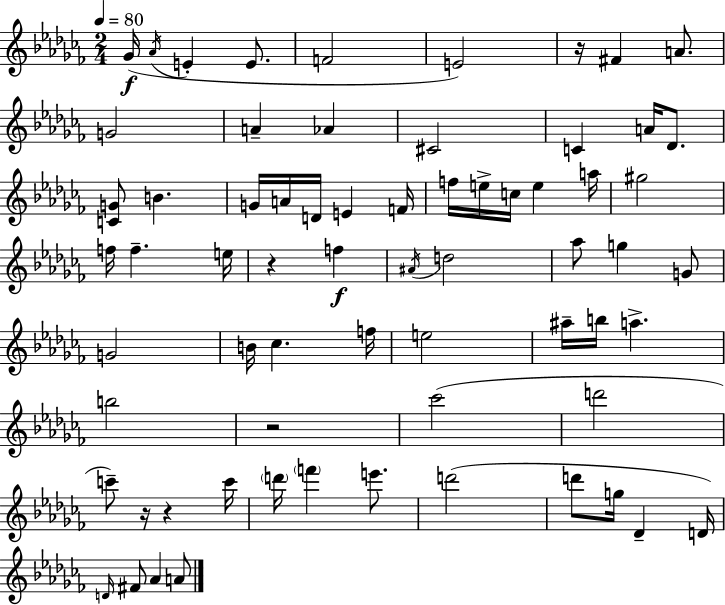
Gb4/s {Ab4/s} E4/q E4/e. F4/h E4/h R/s F#4/q A4/e. G4/h A4/q Ab4/q C#4/h C4/q A4/s Db4/e. [C4,G4]/e B4/q. G4/s A4/s D4/s E4/q F4/s F5/s E5/s C5/s E5/q A5/s G#5/h F5/s F5/q. E5/s R/q F5/q {A#4/s} D5/h Ab5/e G5/q G4/e G4/h B4/s Cb5/q. F5/s E5/h A#5/s B5/s A5/q. B5/h R/h Cb6/h D6/h C6/e R/s R/q C6/s D6/s F6/q E6/e. D6/h D6/e G5/s Db4/q D4/s {D4/s} F#4/e Ab4/q A4/e